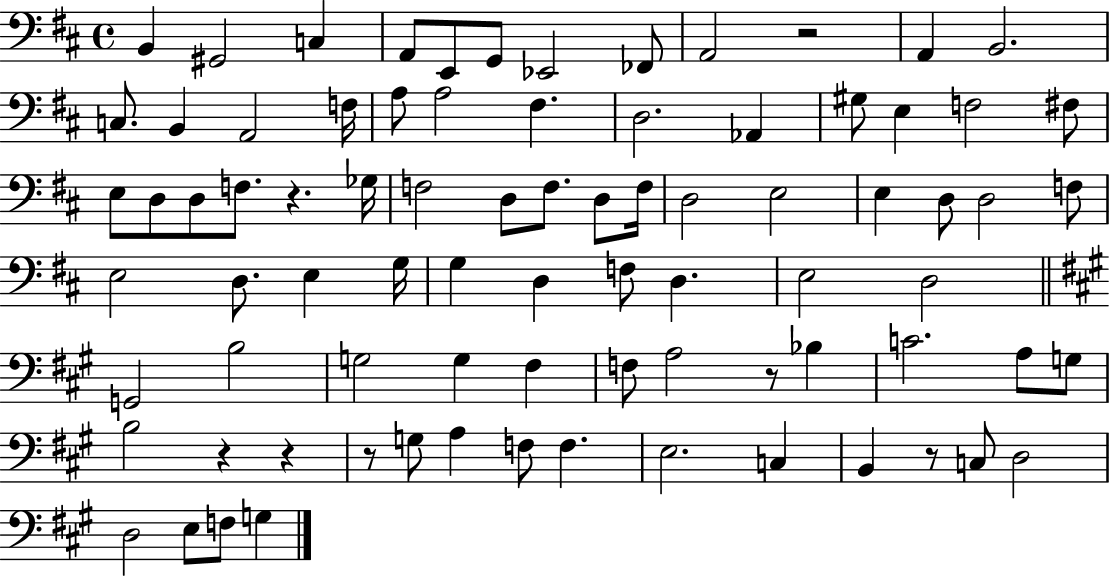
X:1
T:
M:C
L:1/8
K:D clef=bass
B,,2 ^G,,4 =C,2 | A,, E,, G,, _E,,4 _F,, | A,,4 z4 | A,,2 B,,6 |
=C,3/2 B,,2 A,,4 =F,/2 | A, A,4 F,3 | D,6 _A,,2 | ^G, E,2 =F,4 ^F, |
E, D, D, =F,3/2 z3 _G,/2 | =F,4 D, =F,3/2 D, =F,/2 | D,4 E,4 | E,2 D, D,4 =F, |
E,4 D,3/2 E,2 G,/2 | G,2 D,2 =F, D,3 | E,4 D,4 ||
K:A clef=bass
=G,,4 B,4 | =G,4 =G,2 F,2 | =F, A,4 z _B,2 | =C6 A, =G, |
B,4 z2 z2 | z =G, A,2 =F, =F,3 | E,6 =C,2 | B,,2 z =C, D,4 |
D,4 E, =F, =G,2 |]